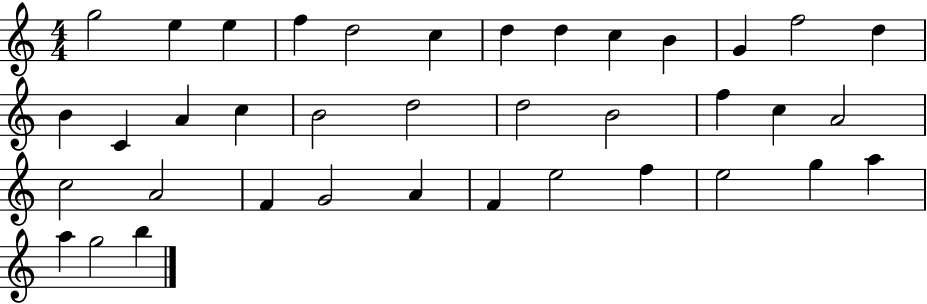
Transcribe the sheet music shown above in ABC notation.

X:1
T:
M:4/4
L:1/8
K:C
g4 e2 e2 | f2 d4 c2 | d2 d2 c2 B2 | G2 f4 d2 |
B2 C2 A2 c2 | B4 d4 | d4 B4 | f2 c2 A4 |
c4 A4 | F2 G4 A2 | F2 e4 f2 | e4 g2 a2 |
a2 g4 b2 |]